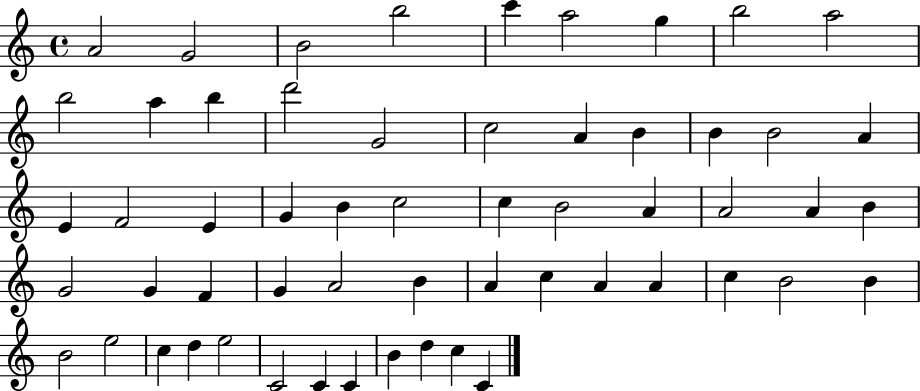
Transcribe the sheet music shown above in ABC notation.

X:1
T:
M:C
L:1/8
K:C
A4 G4 | B4 b4 | c'2 a4 g2 | b4 a4 |
b4 a2 b2 | d'4 G4 | c4 A2 B2 | B2 B4 A2 |
E2 F4 E2 | G2 B2 c4 | c2 B4 A2 | A4 A2 B2 |
G4 G2 F2 | G2 A4 B2 | A2 c2 A2 A2 | c2 B4 B2 |
B4 e4 | c2 d2 e4 | C4 C2 C2 | B2 d2 c2 C2 |]